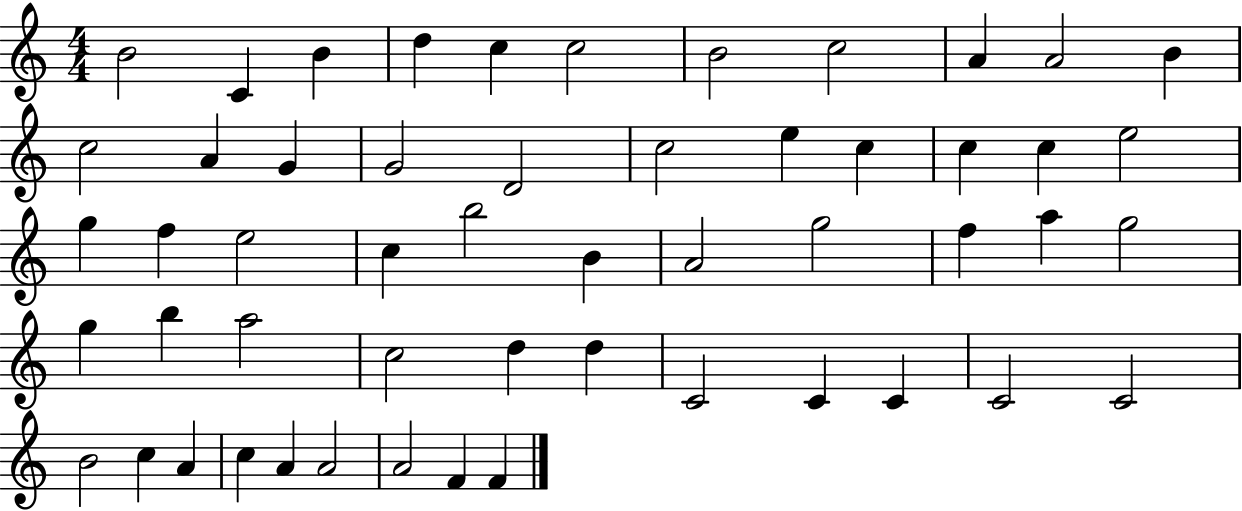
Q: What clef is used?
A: treble